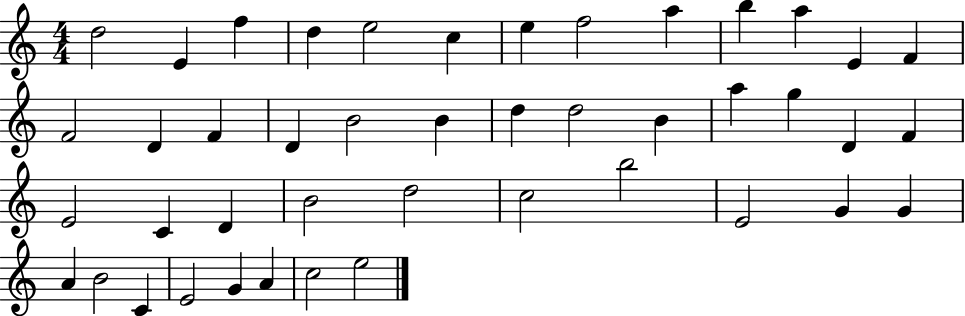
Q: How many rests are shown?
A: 0